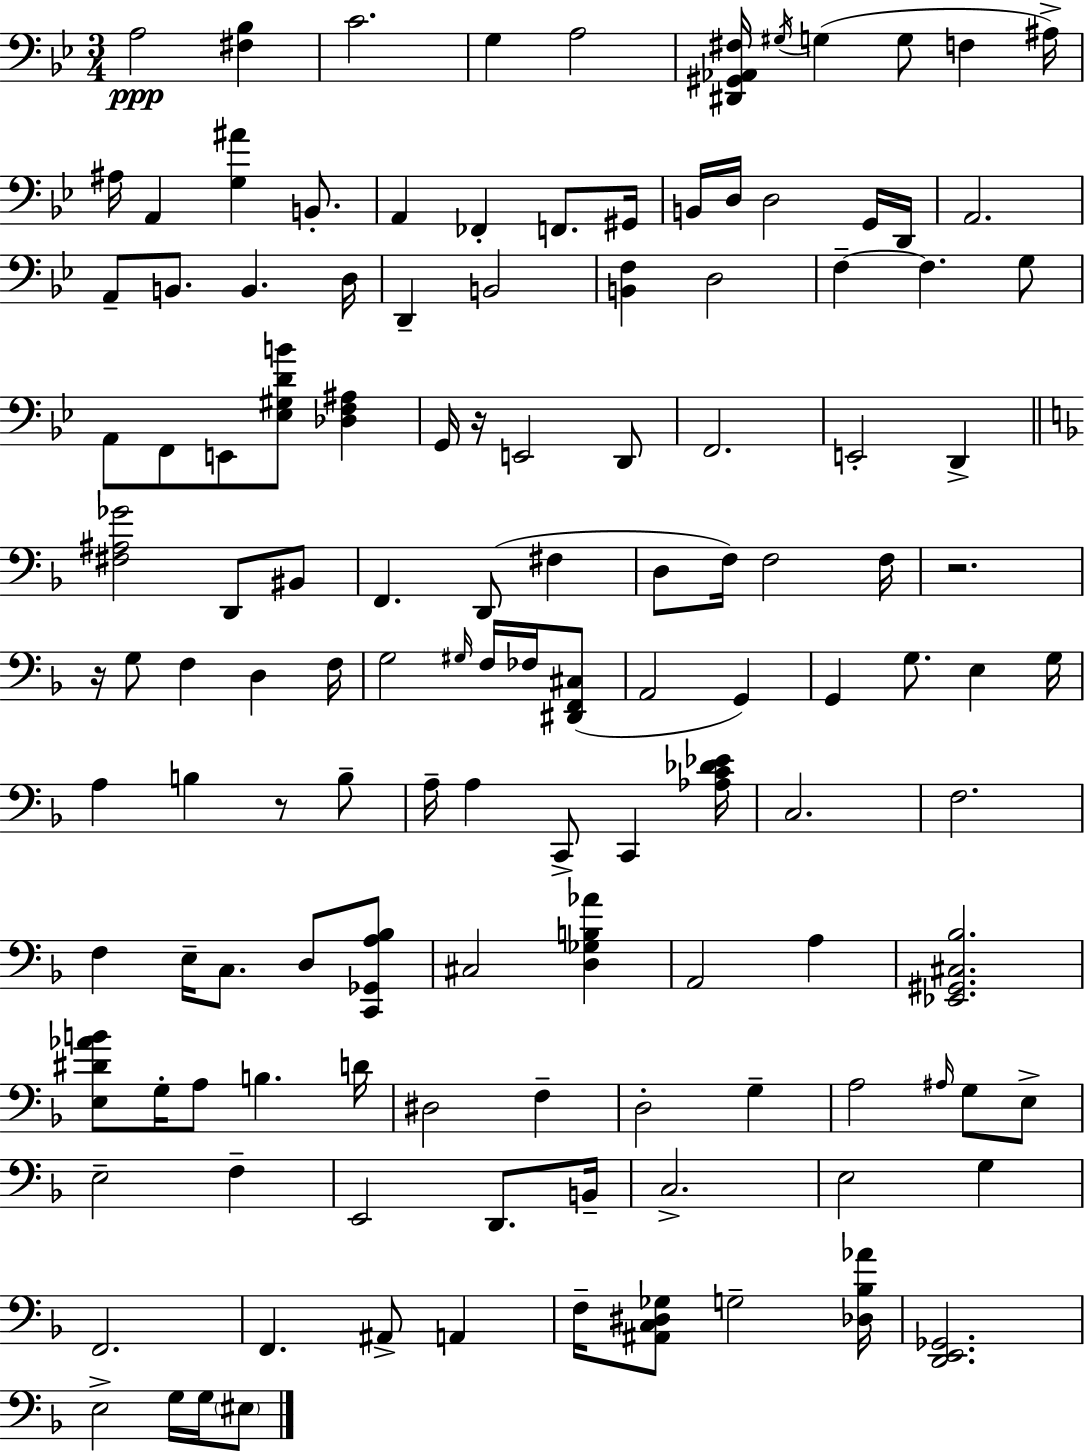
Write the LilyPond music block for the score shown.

{
  \clef bass
  \numericTimeSignature
  \time 3/4
  \key bes \major
  a2\ppp <fis bes>4 | c'2. | g4 a2 | <dis, gis, aes, fis>16 \acciaccatura { gis16 }( g4 g8 f4 ais16->) | \break ais16 a,4 <g ais'>4 b,8.-. | a,4 fes,4-. f,8. gis,16 | b,16 d16 d2 g,16 d,16 | a,2. | \break a,8-- b,8. b,4. d16 | d,4-- b,2 | <b, f>4 d2 | f4--~ f4. g8 | \break a,8 f,8 e,8 <ees gis d' b'>8 <des f ais>4 | g,16 r16 e,2 d,8 | f,2. | e,2-. d,4-> | \break \bar "||" \break \key f \major <fis ais ges'>2 d,8 bis,8 | f,4. d,8( fis4 | d8 f16) f2 f16 | r2. | \break r16 g8 f4 d4 f16 | g2 \grace { gis16 } f16 fes16 <dis, f, cis>8( | a,2 g,4) | g,4 g8. e4 g16 | \break a4 b4 r8 b8-- | a16-- a4 c,8-> c,4 <aes c' des' ees'>16 | c2. | f2. | \break f4 e16-- c8. d8 <c, ges, a bes>8 | cis2 <d ges b aes'>4 | a,2 a4 | <ees, gis, cis bes>2. | \break <e dis' aes' b'>8 g16-. a8 b4. d'16 | dis2 f4-- | d2-. g4-- | a2 \grace { ais16 } g8 e8-> | \break e2-- f4-- | e,2 d,8. b,16-- | c2.-> | e2 g4 | \break f,2. | f,4. ais,8-> a,4 | f16-- <ais, c dis ges>8 g2-- <des bes aes'>16 | <d, e, ges,>2. | \break e2-> g16 g16 \parenthesize eis8 | \bar "|."
}